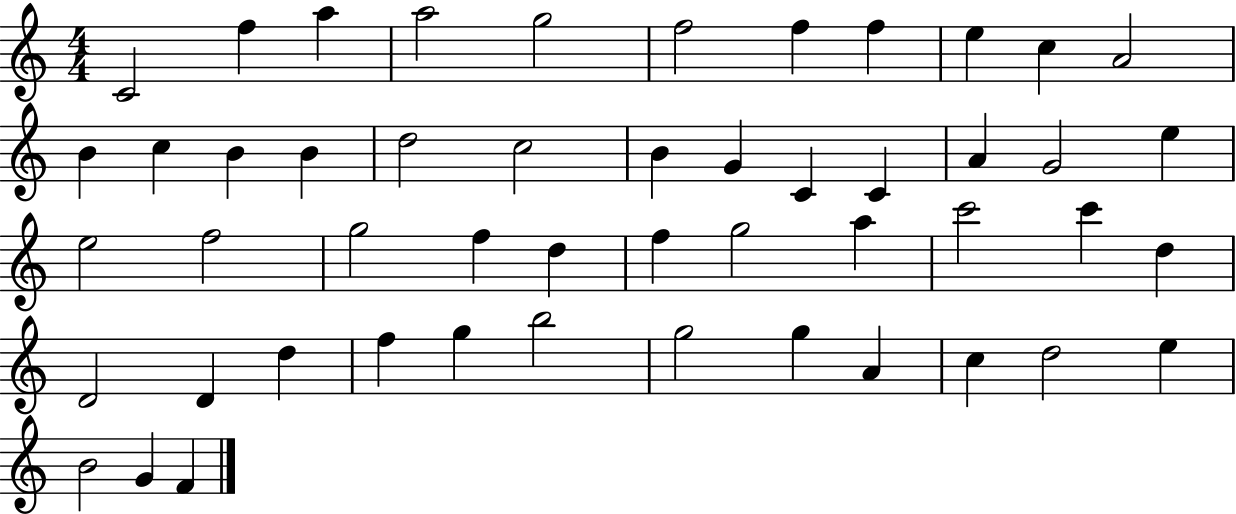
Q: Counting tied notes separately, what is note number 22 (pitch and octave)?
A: A4